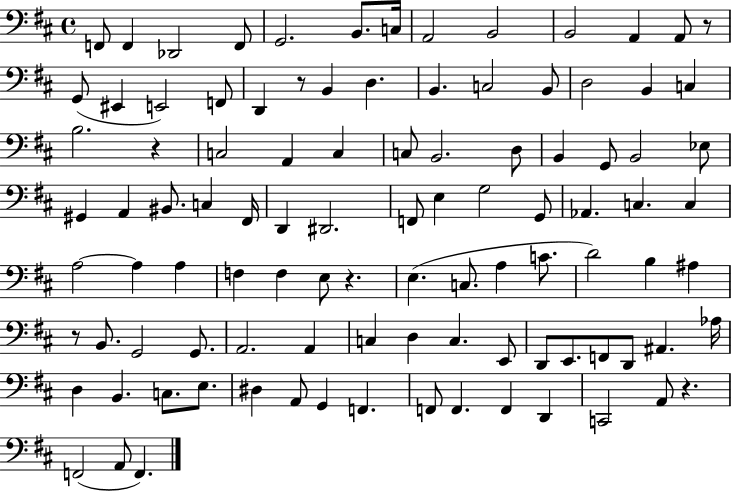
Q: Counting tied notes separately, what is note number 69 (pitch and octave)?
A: C3